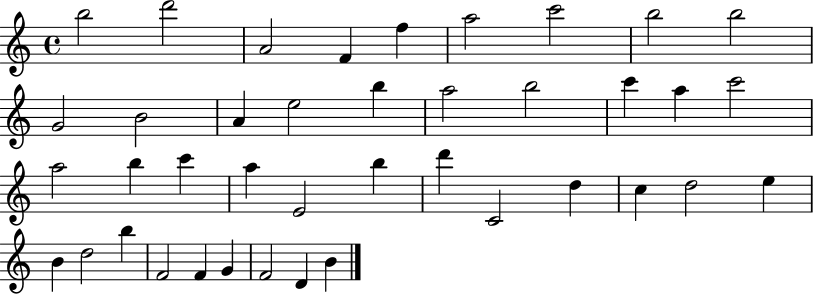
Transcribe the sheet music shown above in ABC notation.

X:1
T:
M:C
L:1/8
K:C
b4 d'4 | A4 F2 f2 | a4 c'4 | b4 b4 |
G4 B4 | A2 e4 b2 | a4 b4 | c'2 a2 c'4 |
a4 b2 c'2 | a2 E4 b2 | d'2 C4 d2 | c2 d4 e2 |
B2 d4 b2 | F4 F2 G2 | F4 D2 B2 |]